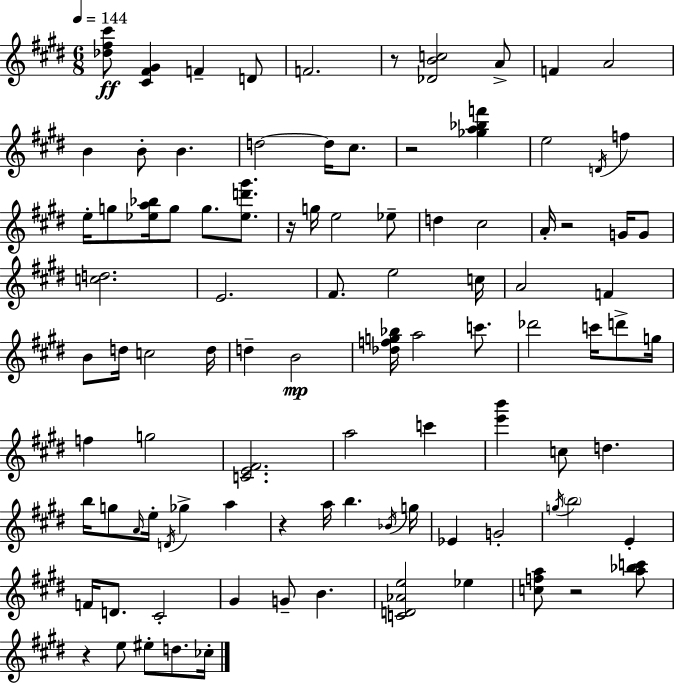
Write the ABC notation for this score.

X:1
T:
M:6/8
L:1/8
Q:1/4=144
K:E
!ff![_dfc'] [CFG]2 !tenuto!=F2 =D | =F6 | z [_DB=c]4 !accent!A | =F2 A4 |
B2 .B B3 | =d4- =d/2 c3/2 | z4 [_ga_b=f']2 | e4 {/=D/2} =f2 |
.e/2 =g [_ea_b]/2 =g =g3/2 [_e=d'^g']3/2 | z/2 =g/2 e4 !tenuto!_e | =d2 c4 | .A/2 z4 =G/2 =G |
[=c=d]6 | E6 | F3/2 e4 =c/2 | A4 =F2 |
B =d/2 =c4 =d/2 | !tenuto!=d2 !mp!B4 | [_d=f=g_b]/2 a4 =c'3/2 | _d'4 =c'/2 !accent!=d' =g/2 |
=f2 =g4 | [=CEF]6 | a4 =c'2 | [e'b']2 =c =d3 |
b/2 =g {A/2} .e/2 {/=D/2} !accent!_g2 a2 | z2 a/2 b3 {/_B/2} =g/2 | _E2 .=G4 | {/=g/2} b4 .E2 |
=F/2 =D3/2 .C4 | G2 !tenuto!=G B3 | [=C=D_Ae]4 _e2 | [=c=fa] z4 [a_b=c'] |
z2 e .^e =d3/2 ._c/2 |]